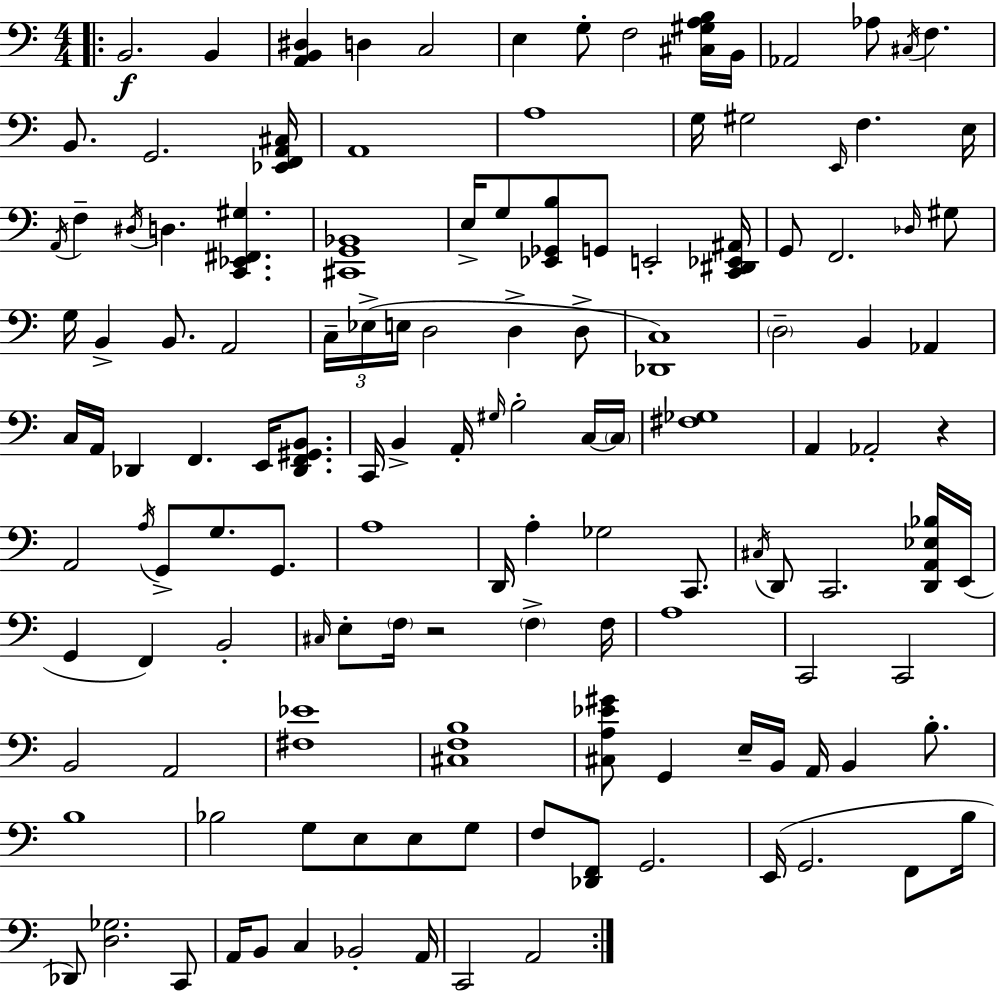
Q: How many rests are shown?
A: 2